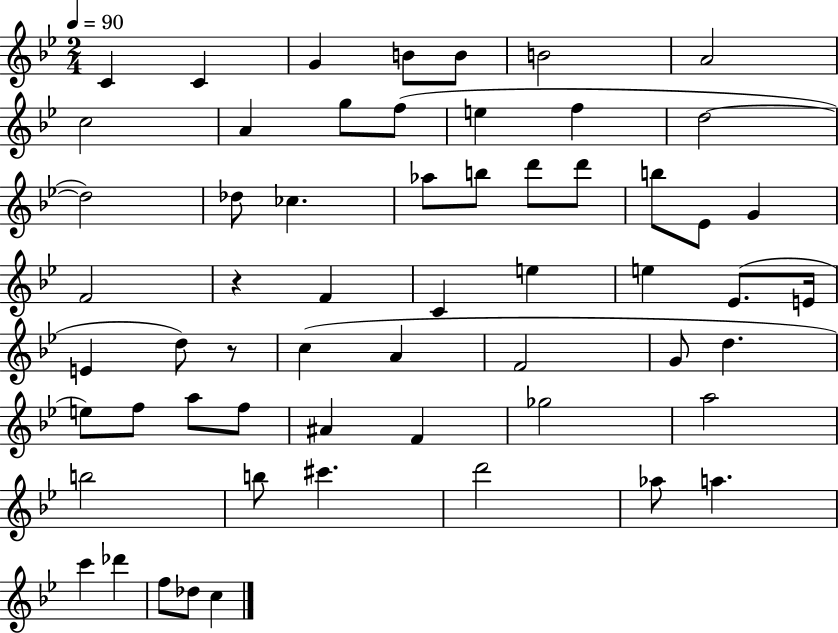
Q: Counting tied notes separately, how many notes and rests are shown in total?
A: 59